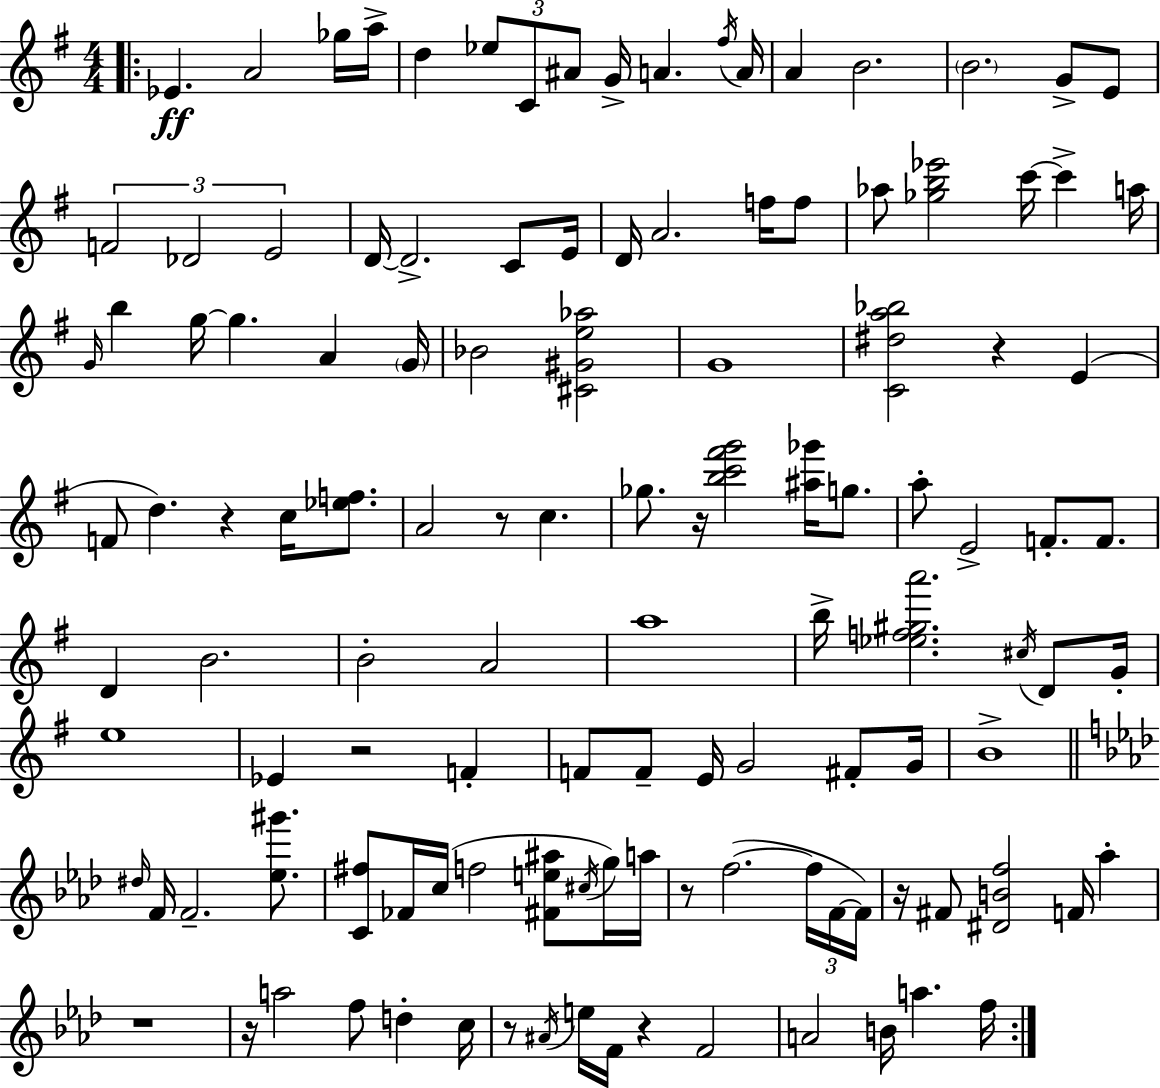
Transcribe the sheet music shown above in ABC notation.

X:1
T:
M:4/4
L:1/8
K:G
|: !ff!_E3 A4 _g/2 !accent!a/2 | d2 (3_e C ^A !accent!G/2 =A3 {/f/2} =A/2 | A2 B6 | B6 !accent!G E |
(3=F4 _D4 E4 | D/2- !accent!D6 C E/2 | D/2 A6 =f/2 =f | _a [_gb_e']4 c'/2- !accent!c'2 =a/2 |
{G/2} b2 g/2- g3 A2 G/2 | _B4 [^C^Ge_a]4 | G8 | [C^da_b]4 z2 (E2 |
=F d3) z2 c/2 [_e=f]3/2 | A4 z c3 | _g3/2 z/2 [bc'f'=g']4 [^a_g']/2 =g3/2 | .a !accent!E4 .=F3/2 =F3/2 |
D2 B6 | .B4 A4 | a8 | !accent!b/2 [_e=f^ga']6 {/^c/2} D .=G/2 |
e8 | _E2 z4 .=F2 | =F !tenuto!=F E/2 G4 .^F G/2 | !accent!B8 ||
K:Ab
{^d/2} F/2 !tenuto!F6 [e^g']3/2 | [C^f] _F/2 (c/2 =f4 [^F=e^a] {/^c/2} g/2) =a/2 | z (f6- (3f/2 F/2- F/2) | z/2 ^F [^D=B=f]4 =F/2 .a2 |
z8 | z/2 =a4 f .=d2 c/2 | z {/^A/2} =e/2 F/2 z2 F4 | =A4 =B/2 =a3 f/2 :|